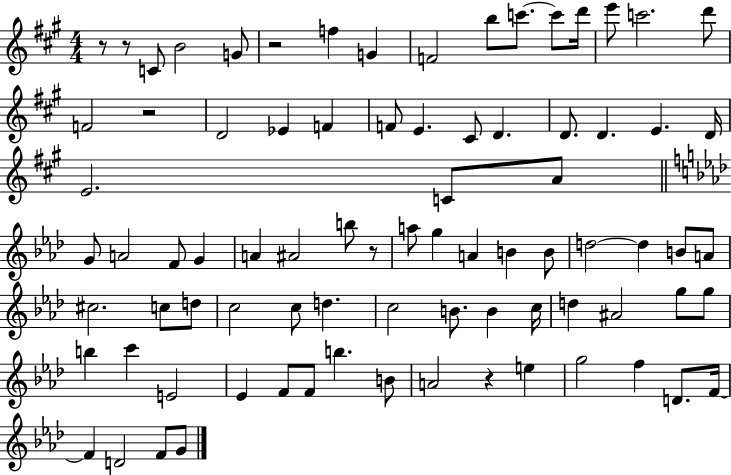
R/e R/e C4/e B4/h G4/e R/h F5/q G4/q F4/h B5/e C6/e. C6/e D6/s E6/e C6/h. D6/e F4/h R/h D4/h Eb4/q F4/q F4/e E4/q. C#4/e D4/q. D4/e. D4/q. E4/q. D4/s E4/h. C4/e A4/e G4/e A4/h F4/e G4/q A4/q A#4/h B5/e R/e A5/e G5/q A4/q B4/q B4/e D5/h D5/q B4/e A4/e C#5/h. C5/e D5/e C5/h C5/e D5/q. C5/h B4/e. B4/q C5/s D5/q A#4/h G5/e G5/e B5/q C6/q E4/h Eb4/q F4/e F4/e B5/q. B4/e A4/h R/q E5/q G5/h F5/q D4/e. F4/s F4/q D4/h F4/e G4/e